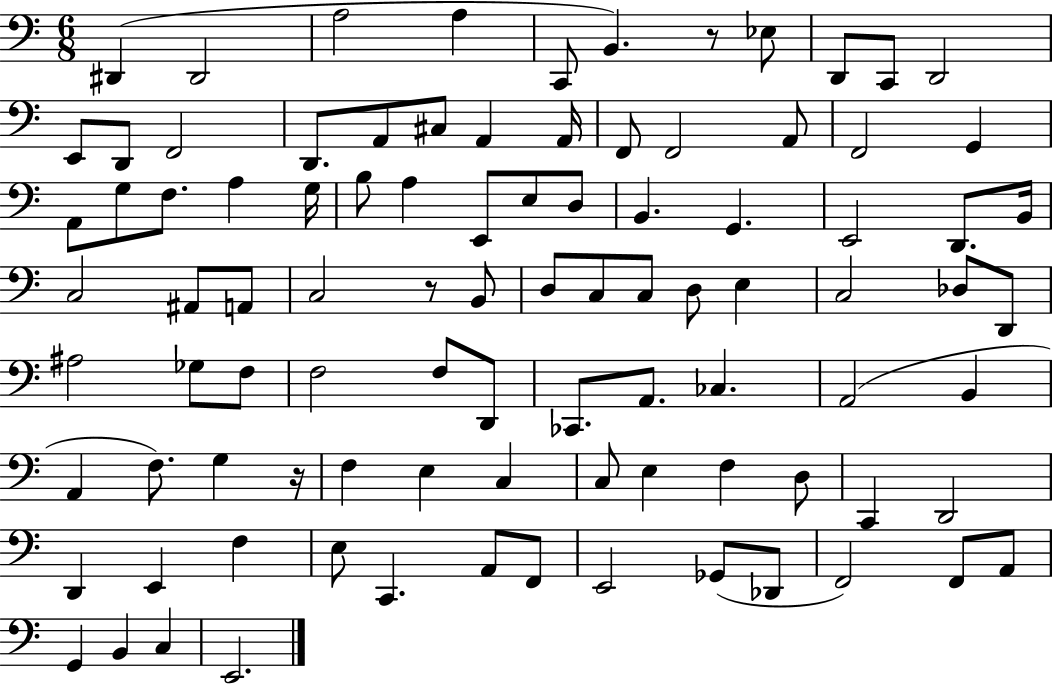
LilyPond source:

{
  \clef bass
  \numericTimeSignature
  \time 6/8
  \key c \major
  dis,4( dis,2 | a2 a4 | c,8 b,4.) r8 ees8 | d,8 c,8 d,2 | \break e,8 d,8 f,2 | d,8. a,8 cis8 a,4 a,16 | f,8 f,2 a,8 | f,2 g,4 | \break a,8 g8 f8. a4 g16 | b8 a4 e,8 e8 d8 | b,4. g,4. | e,2 d,8. b,16 | \break c2 ais,8 a,8 | c2 r8 b,8 | d8 c8 c8 d8 e4 | c2 des8 d,8 | \break ais2 ges8 f8 | f2 f8 d,8 | ces,8. a,8. ces4. | a,2( b,4 | \break a,4 f8.) g4 r16 | f4 e4 c4 | c8 e4 f4 d8 | c,4 d,2 | \break d,4 e,4 f4 | e8 c,4. a,8 f,8 | e,2 ges,8( des,8 | f,2) f,8 a,8 | \break g,4 b,4 c4 | e,2. | \bar "|."
}